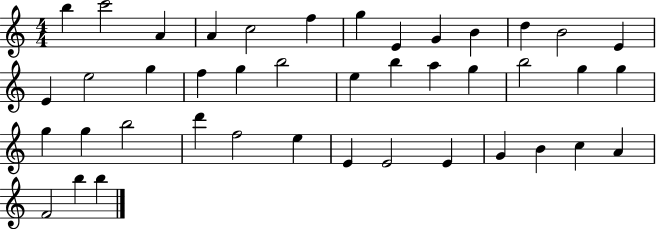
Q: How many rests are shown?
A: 0